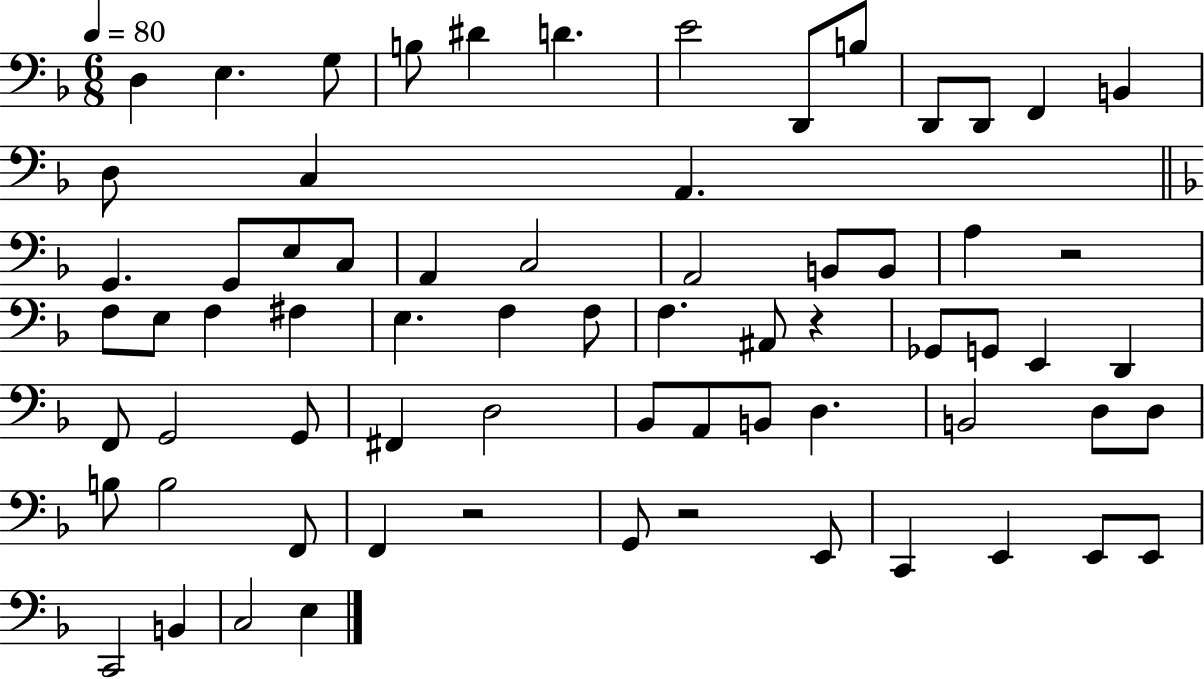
X:1
T:
M:6/8
L:1/8
Q:1/4=80
K:F clef=bass
D,2 E,3 G, | =B, ^D2 =D3 | E4 D,, =B, | D,, D,, F,,2 =B,,2 |
D, C,2 A,,3 ||
K:F clef=bass
G,,3 G,, E, C, | A,,2 C,4 | A,,4 =B,, =B,, | A,2 z4 |
F, E, F,2 ^F,2 | E,3 F,2 F, | F,3 ^A,, z2 | _G,, =G,, E,,2 D,,2 |
F,, G,,4 G,, | ^F,,2 D,4 | B,, A,, =B,, D,3 | =B,,4 D, D, |
=B, =B,4 F,, | F,,2 z4 | G,, z4 E,, | C,,2 E,,2 E,, E,, |
C,,4 =B,,2 | C,4 E,2 |]